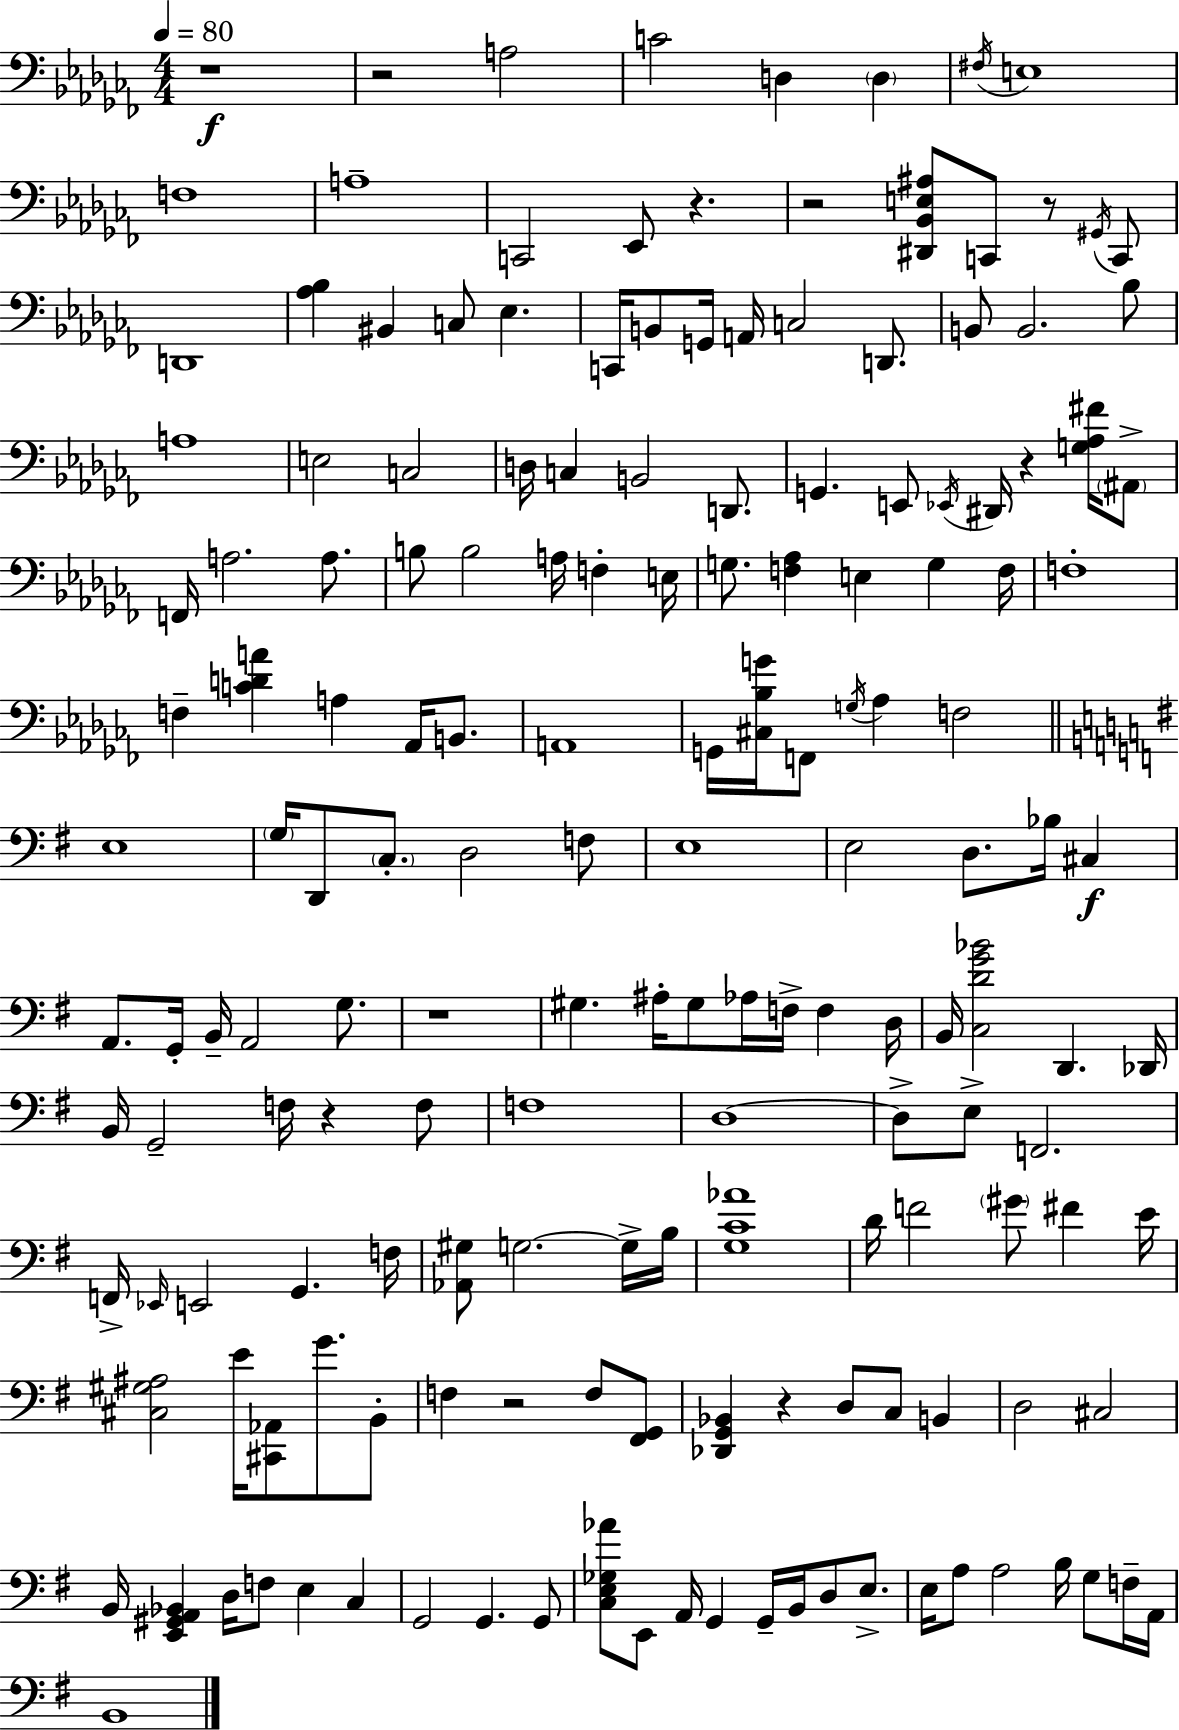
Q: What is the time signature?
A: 4/4